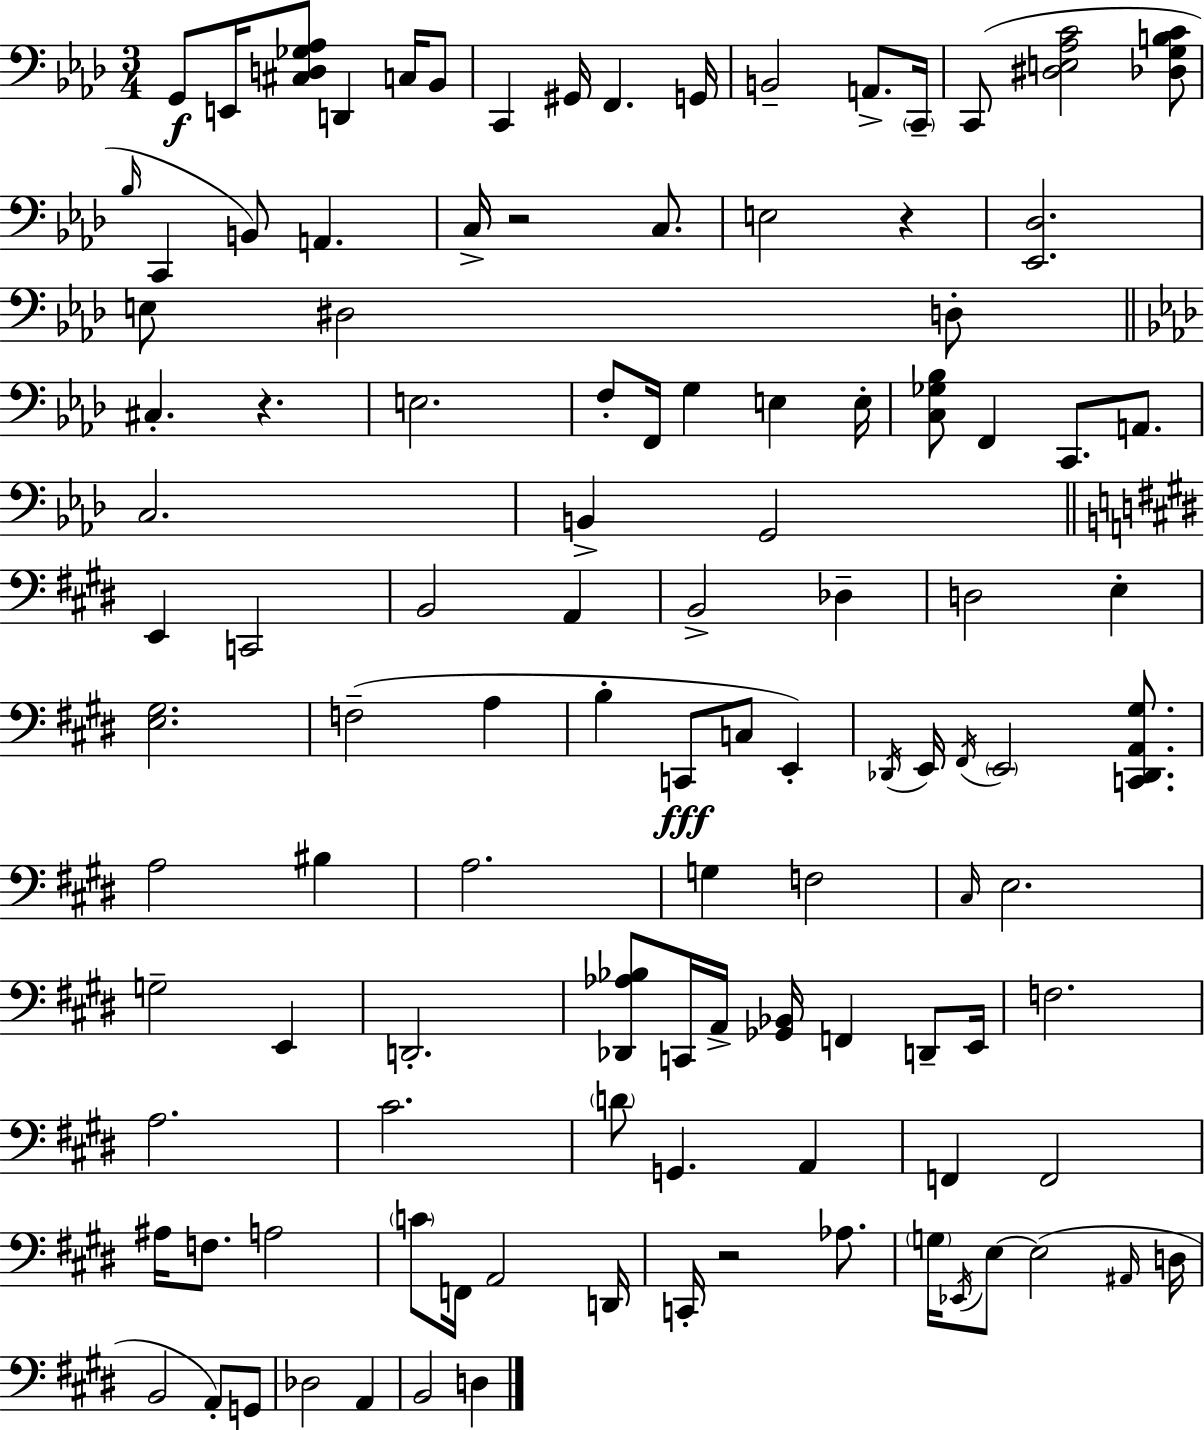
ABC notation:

X:1
T:
M:3/4
L:1/8
K:Ab clef=bass
!f!G,, =E,,/2 [^C,=D,_G,A,] =D,,2 =C,/2 B,, | C,,2 ^G,,/2 F,,3 =G,,/2 | !tenuto!=B,,4 !accent!=A,,3/2 !tenuto!C,,/2 | (C,, [^D,=E,A,C]4 [_D,G,=B,C] |
{B,/2} C,,2 =B,,) =A,,3 | !accent!C,/2 z4 C,3/2 | =E,4 z2 | [E,,D,]6 |
=E, ^D,4 .=D, ||
K:Ab clef=bass
.^C,3 z3 | =E,6 | .F, F,,/2 G,2 =E,2 .=E,/2 | [C,_G,B,] F,,2 C,,3/2 =A,,3/2 |
C,6 | !accent!=B,,2 G,,4 ||
K:E clef=bass
E,,2 =C,,4 | B,,4 A,,2 | !accent!B,,4 !tenuto!_D,2 | =D,4 .E,2 |
[E,G,]6 | (!tenuto!=F,4 A,2 | .B,2 !fff!=C,, =C, .E,,2) | {/_D,,/2} E,,/2 {/F,,/2} E,,4 [=C,,_D,,A,,G,]3/2 |
A,4 ^B,2 | A,6 | =G,2 =F,4 | {C,/2} E,6 |
!tenuto!=G,4 E,,2 | .=D,,6 | [_D,,_A,_B,] =C,,/2 !accent!=A,,/2 [_G,,_B,,]/2 =F,,2 !tenuto!=D,, E,,/2 | =F,6 |
A,6 | C6 | =D =G,,3 A,,2 | =F,,2 =F,,4 |
^A,/2 =F,3/2 =A,4 | =C =F,,/2 A,,4 =D,,/2 | .=C,,/2 z4 _A,3/2 | =G,/2 {/_E,,/2} =E,- (=E,4 {^A,,/2} =D,/2 |
B,,4 .A,,) =G,, | _D,4 A,,2 | B,,4 =D,2 |]